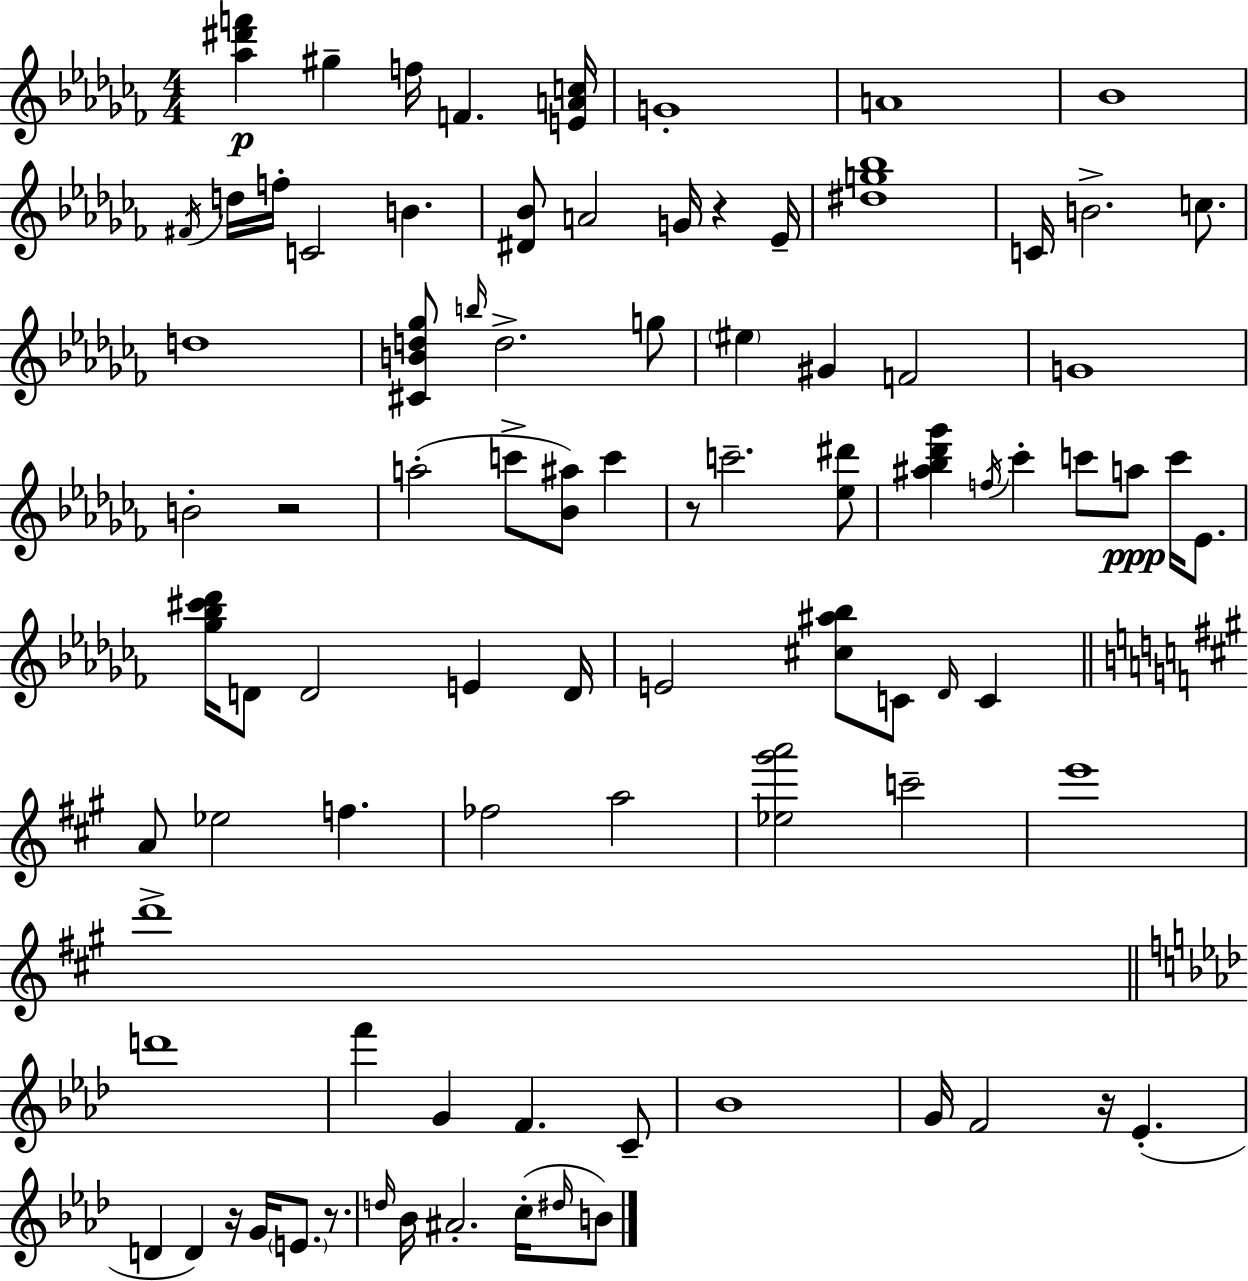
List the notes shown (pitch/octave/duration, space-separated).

[Ab5,D#6,F6]/q G#5/q F5/s F4/q. [E4,A4,C5]/s G4/w A4/w Bb4/w {F#4/s} D5/s F5/s C4/h B4/q. [D#4,Bb4]/e A4/h G4/s R/q Eb4/s [D#5,G5,Bb5]/w C4/s B4/h. C5/e. D5/w [C#4,B4,D5,Gb5]/e {B5/s} D5/h. G5/e E#5/q G#4/q F4/h G4/w B4/h R/h A5/h C6/e [Bb4,A#5]/e C6/q R/e C6/h. [Eb5,D#6]/e [A#5,Bb5,Db6,Gb6]/q {F5/s} Cb6/q C6/e A5/e C6/s Eb4/e. [Gb5,Bb5,C#6,Db6]/s D4/e D4/h E4/q D4/s E4/h [C#5,A#5,Bb5]/e C4/e {Db4/s} C4/q A4/e Eb5/h F5/q. Fb5/h A5/h [Eb5,G#6,A6]/h C6/h E6/w D6/w D6/w F6/q G4/q F4/q. C4/e Bb4/w G4/s F4/h R/s Eb4/q. D4/q D4/q R/s G4/s E4/e. R/e. {D5/s} Bb4/s A#4/h. C5/s {D#5/s} B4/e